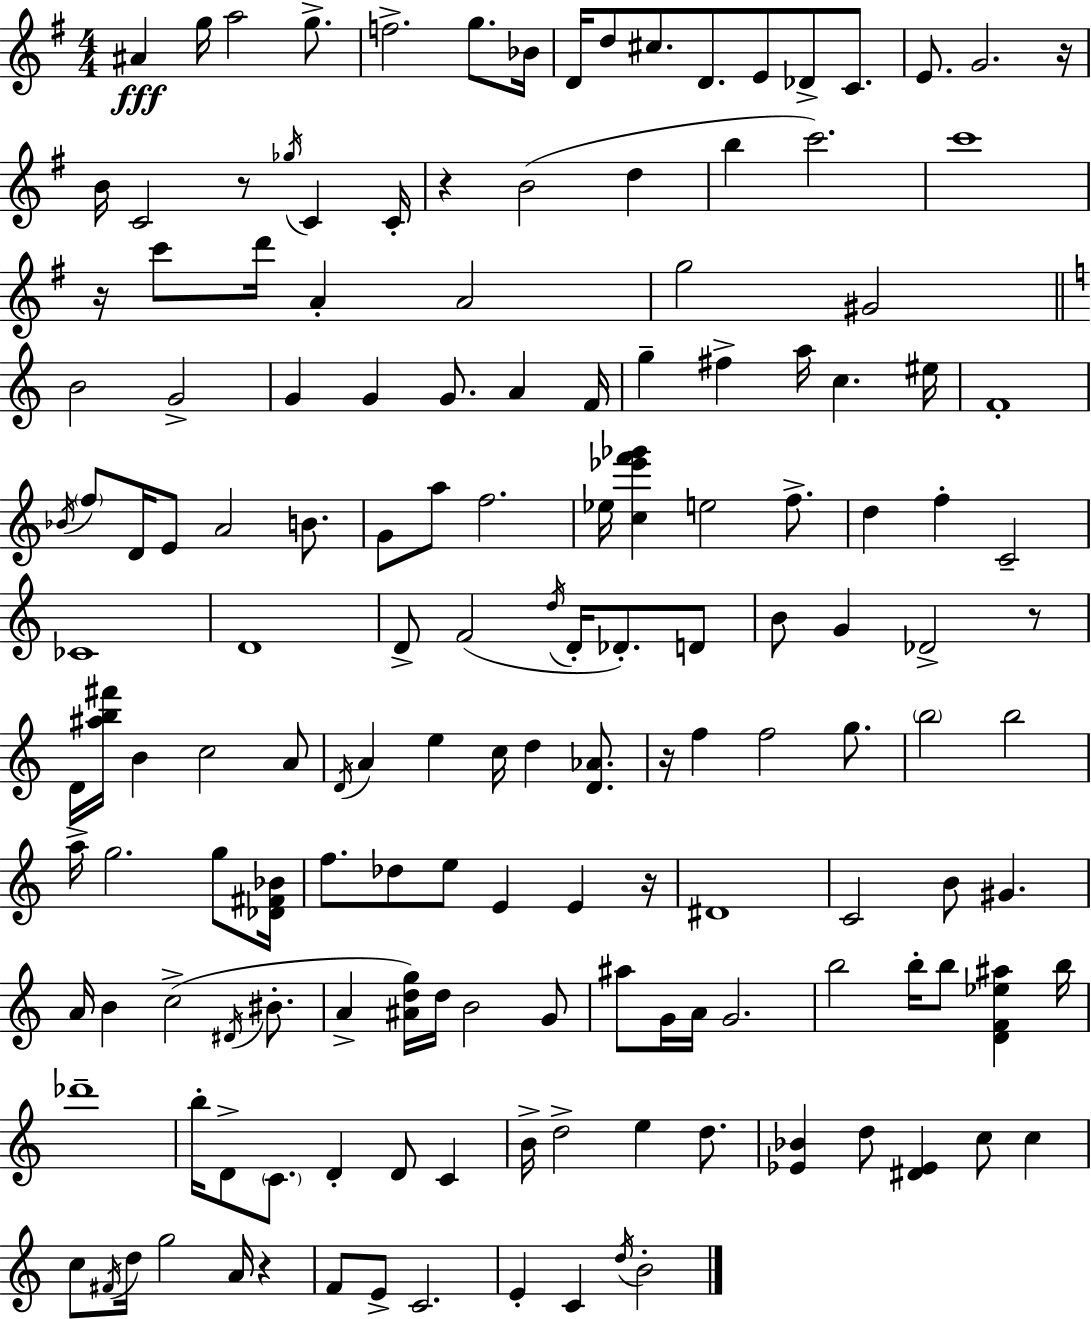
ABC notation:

X:1
T:
M:4/4
L:1/8
K:Em
!fff!^A2 g/2 =a4 !accent!g3/2 | !accent!=f6 g3/2 _B/2 | D/2 d ^c3/2 D3/2 E !accent!_D =C3/2 | E3/2 G6 z/2 |
B/2 C4 z {/_g/2} C2 .C/2 | z2 (B4 d2 | b2 c'6) | c'8 |
z/2 c' d'/2 .A2 A4 | g4 ^G4 ||
K:C
B4 !accent!G4 | G2 G2 G3/2 A2 F/2 | !tenuto!g2 !accent!^f2 a/2 c3 ^e/2 | .F8 |
{/_B/2} f D/2 E A4 =B3/2 | G a f6 | _e/2 [c_e'f'_g']2 =e4 !accent!f3/2 | d2 .f2 !tenuto!C4 |
_C8 | D8 | !accent!D (F4 {/d/2} .D/2 ._D3/2) =D | B G2 !accent!_D4 z |
D/2 [^ab^f']/2 B2 c4 =A | {/D/2} A2 e2 c/2 d2 [D_A]3/2 | z/2 f2 f4 g3/2 | b4 b4 |
!accent!a/2 g6 g [_D^F_B]/2 | f3/2 _d e E2 E2 z/2 | ^D8 | C4 B ^G3 |
A/2 B2 (!accent!c4 {/^D/2} .^B3/2 | !accent!A2 [^Adg]/2) d/2 B4 G | ^a G/2 =A/2 G6 | b4 .b/2 b [DF_e^a]2 b/2 |
!tenuto!_d'8 | .b/2 !accent!D C3/2 .D2 D C2 | !accent!B/2 !accent!d4 e2 d3/2 | [_E_B]2 d [^D_E]2 c c2 |
c {/^F/2} d/2 g4 A/2 z2 | F !accent!E C6 | .E2 C2 {/d/2} .B4 |]